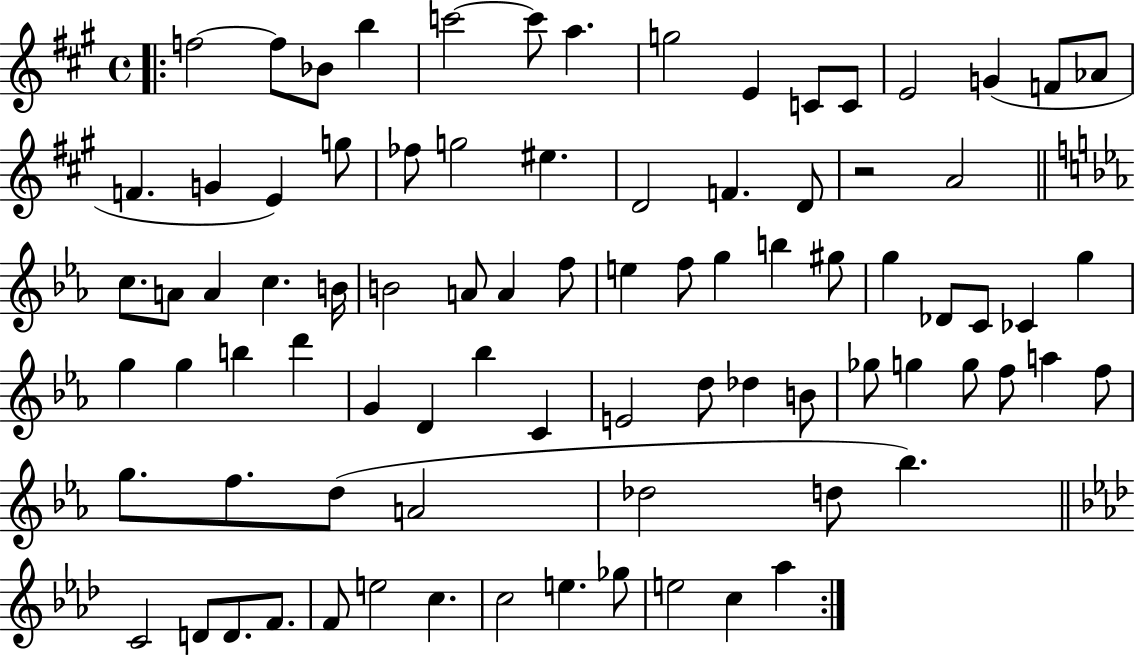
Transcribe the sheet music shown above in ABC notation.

X:1
T:
M:C
L:1/8
K:A
|: =f4- =f _B =b2 | =c'4- =c' a3 | =g4 E2 =C =C | E4 (=G2 =F _A |
=F3 =G2 E2) =g | _f =g4 ^e3 | D4 =F3 D | z4 A4 ||
K:Eb
c3/2 =A =A2 c3 =B/2 | =B4 =A =A2 f | =e2 f g2 =b2 ^g | g2 _D C _C2 g2 |
g2 g2 =b2 d'2 | G2 D2 b2 C2 | =E4 d _d2 =B | _g =g2 =g f =a2 f |
g3/2 f3/2 (d =A4 | _d4 =d b3) ||
K:Fm
C4 =D =D3/2 F3/2 | F =e4 c3 | c4 =e3 _g | =e4 c2 a2 :|